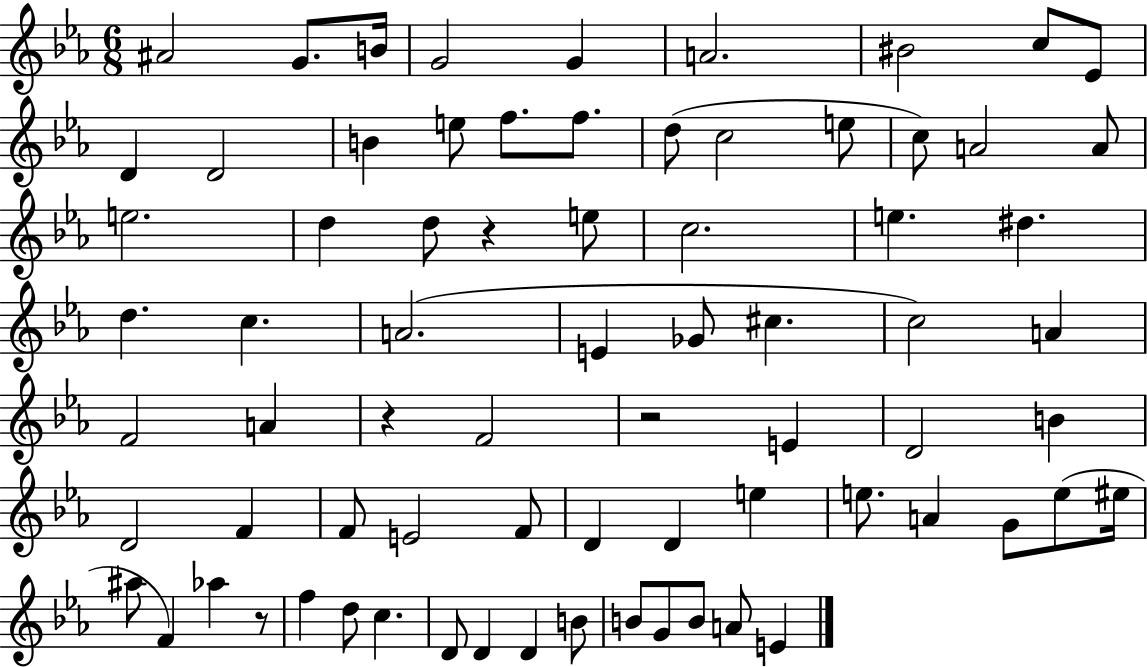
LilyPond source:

{
  \clef treble
  \numericTimeSignature
  \time 6/8
  \key ees \major
  ais'2 g'8. b'16 | g'2 g'4 | a'2. | bis'2 c''8 ees'8 | \break d'4 d'2 | b'4 e''8 f''8. f''8. | d''8( c''2 e''8 | c''8) a'2 a'8 | \break e''2. | d''4 d''8 r4 e''8 | c''2. | e''4. dis''4. | \break d''4. c''4. | a'2.( | e'4 ges'8 cis''4. | c''2) a'4 | \break f'2 a'4 | r4 f'2 | r2 e'4 | d'2 b'4 | \break d'2 f'4 | f'8 e'2 f'8 | d'4 d'4 e''4 | e''8. a'4 g'8 e''8( eis''16 | \break ais''8 f'4) aes''4 r8 | f''4 d''8 c''4. | d'8 d'4 d'4 b'8 | b'8 g'8 b'8 a'8 e'4 | \break \bar "|."
}